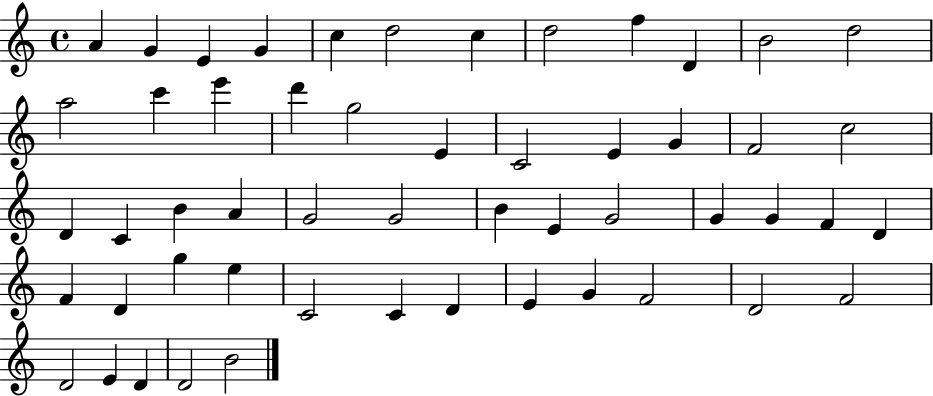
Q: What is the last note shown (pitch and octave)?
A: B4